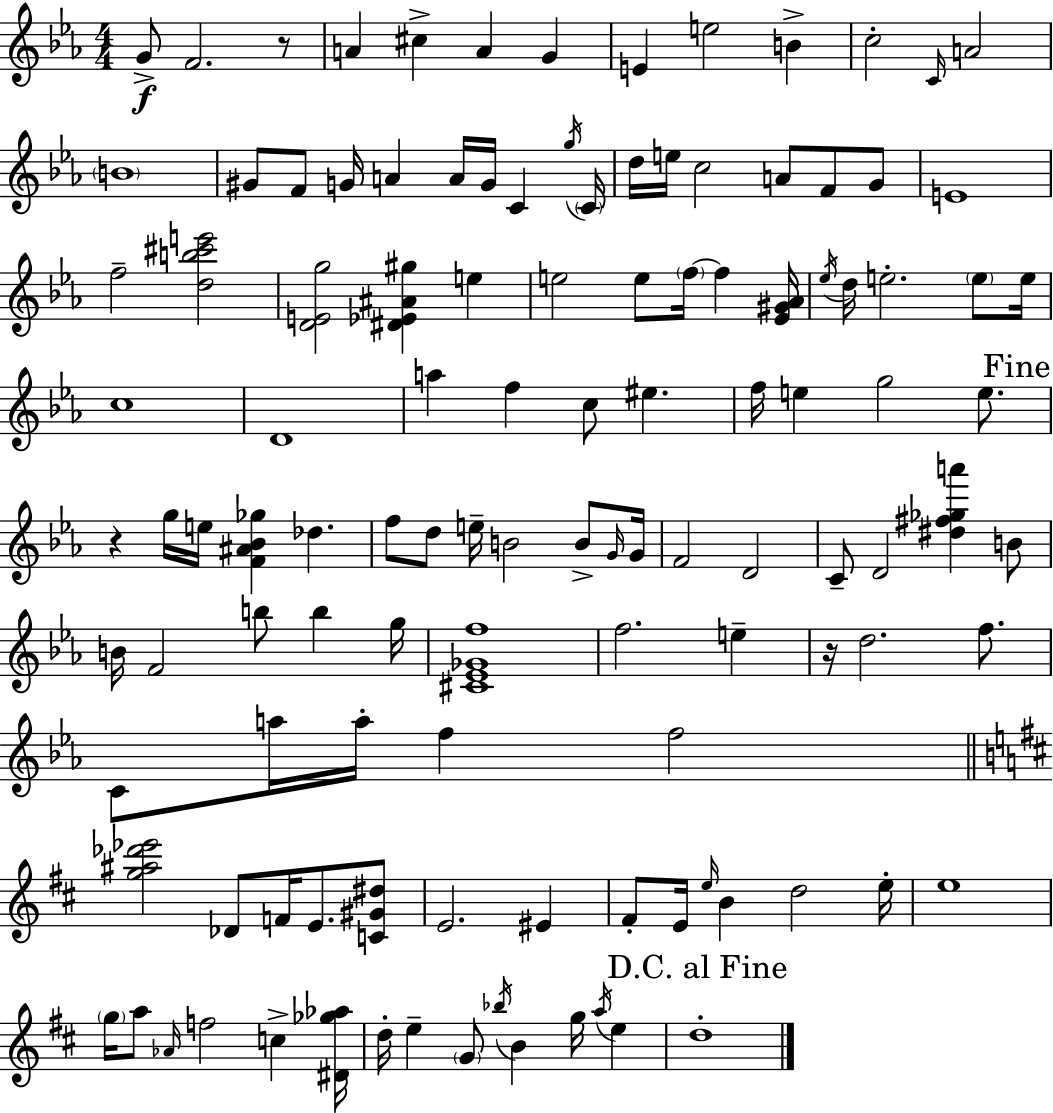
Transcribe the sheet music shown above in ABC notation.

X:1
T:
M:4/4
L:1/8
K:Eb
!f!!accent!G F6 z | =A2 !accent!^c2 =A2 G2 | =E2 =e4 !accent!=B2 | .c4 {C/2} =A4 |
=B8 | ^G F =G/2 =A2 =A/2 =G/2 C2 {/=g/2} C/2 | d/2 =e/2 c4 =A F G | =E8 |
!tenuto!f4 [d=b^c'=e']4 | [D=Eg]4 [^D_E^A^g]2 =e2 | =e4 =e f/2- f2 [_E^GA]/2 | {/e/2} d/2 .=e6 =e =e/2 |
c8 | D8 | =a2 f2 c ^e3 | f/2 =e2 g4 =e3/2 "^Fine"|
z2 g/2 =e/2 [F^AB_g]2 _d3 | f d !tenuto!=e/2 =B4 !accent!=B {G/2} G/2 | F4 D4 | !tenuto!C D4 [^d^f_g=a']2 =B |
=B/2 F4 =b =b2 g/2 | [^CE_Gf]8 | f6 !tenuto!=e2 | z/2 d6 f3/2 |
C =a/2 .=a/2 f2 f4 ||
K:Bm
[g^a_d'_e']4 _D =F/2 =E3/2 [=C^G^d] | E6 ^E2 | .F E/2 {e/2} B2 d4 .e/2 | e8 |
g/2 a {_A/2} =f4 !accent!=c2 [^D_g_a]/2 | .d/2 !tenuto!e2 G {/_b/2} =B2 g/2 {/a/2} e2 | .d8 "^D.C. al Fine"|]